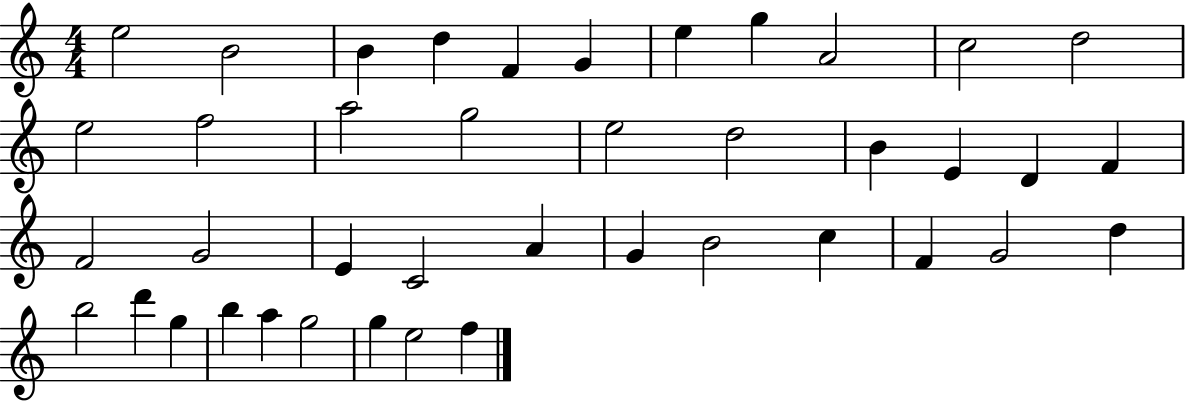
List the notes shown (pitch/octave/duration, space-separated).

E5/h B4/h B4/q D5/q F4/q G4/q E5/q G5/q A4/h C5/h D5/h E5/h F5/h A5/h G5/h E5/h D5/h B4/q E4/q D4/q F4/q F4/h G4/h E4/q C4/h A4/q G4/q B4/h C5/q F4/q G4/h D5/q B5/h D6/q G5/q B5/q A5/q G5/h G5/q E5/h F5/q